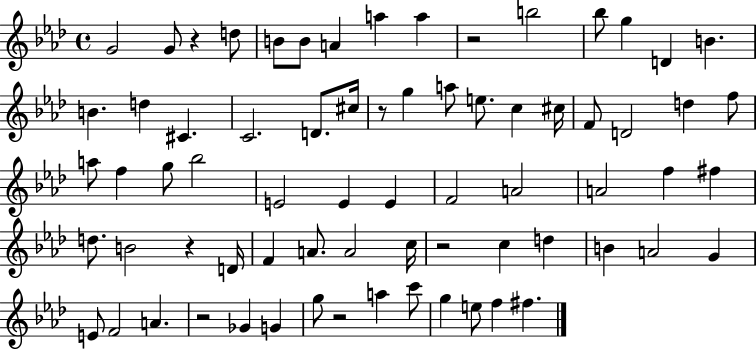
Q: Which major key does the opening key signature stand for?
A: Ab major